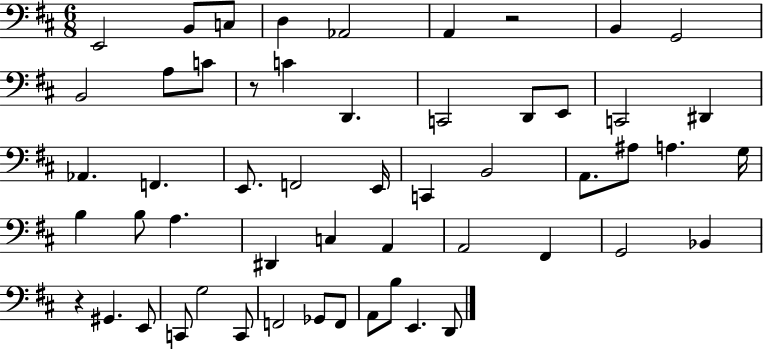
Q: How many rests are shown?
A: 3